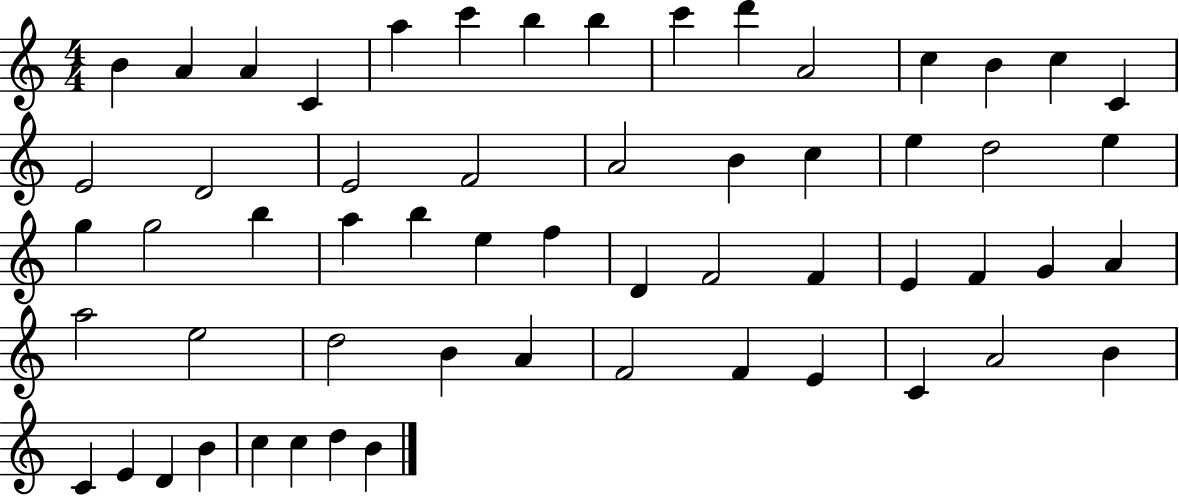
{
  \clef treble
  \numericTimeSignature
  \time 4/4
  \key c \major
  b'4 a'4 a'4 c'4 | a''4 c'''4 b''4 b''4 | c'''4 d'''4 a'2 | c''4 b'4 c''4 c'4 | \break e'2 d'2 | e'2 f'2 | a'2 b'4 c''4 | e''4 d''2 e''4 | \break g''4 g''2 b''4 | a''4 b''4 e''4 f''4 | d'4 f'2 f'4 | e'4 f'4 g'4 a'4 | \break a''2 e''2 | d''2 b'4 a'4 | f'2 f'4 e'4 | c'4 a'2 b'4 | \break c'4 e'4 d'4 b'4 | c''4 c''4 d''4 b'4 | \bar "|."
}